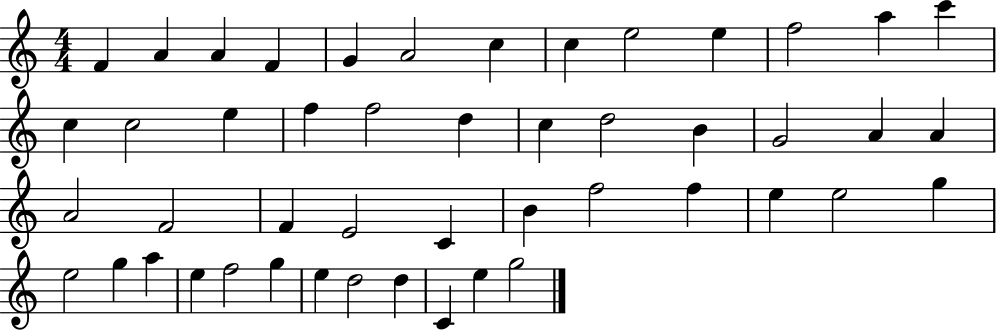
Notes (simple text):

F4/q A4/q A4/q F4/q G4/q A4/h C5/q C5/q E5/h E5/q F5/h A5/q C6/q C5/q C5/h E5/q F5/q F5/h D5/q C5/q D5/h B4/q G4/h A4/q A4/q A4/h F4/h F4/q E4/h C4/q B4/q F5/h F5/q E5/q E5/h G5/q E5/h G5/q A5/q E5/q F5/h G5/q E5/q D5/h D5/q C4/q E5/q G5/h